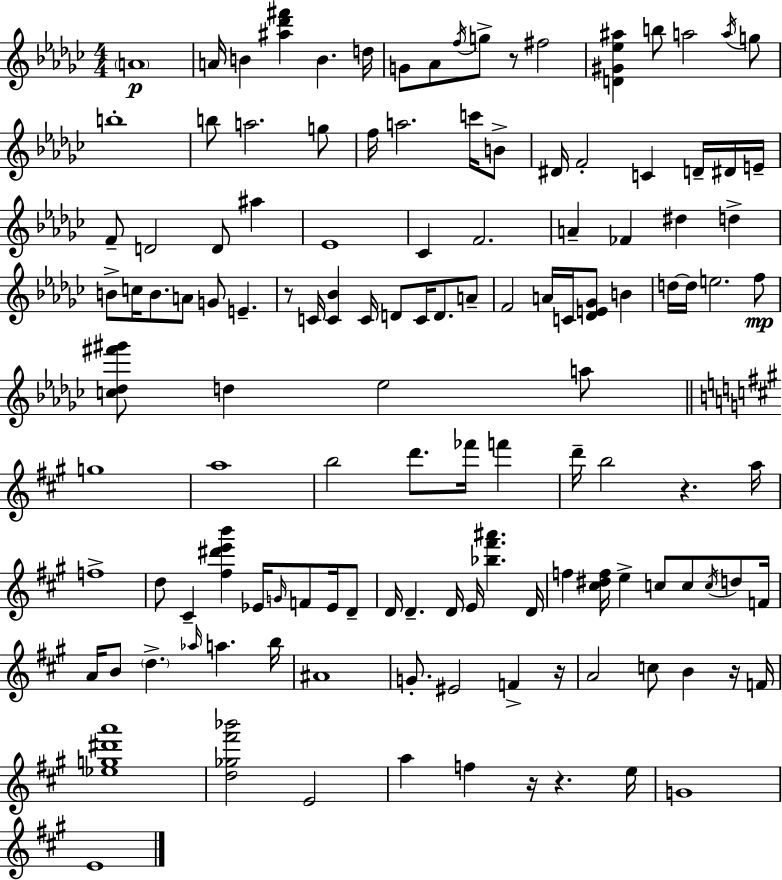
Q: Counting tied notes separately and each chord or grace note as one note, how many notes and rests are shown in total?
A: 128